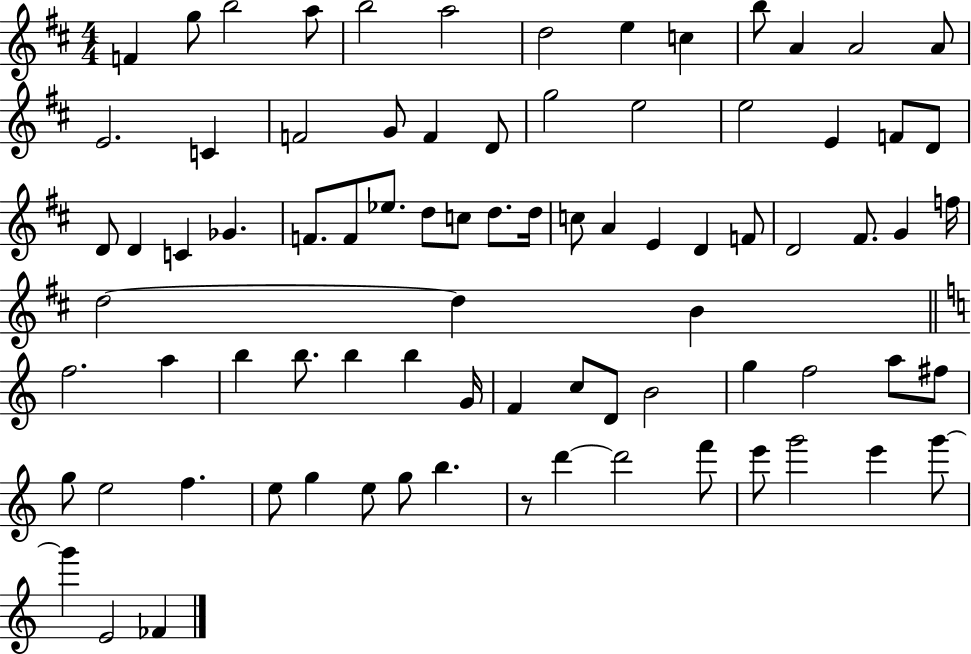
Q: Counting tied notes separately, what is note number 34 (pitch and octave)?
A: C5